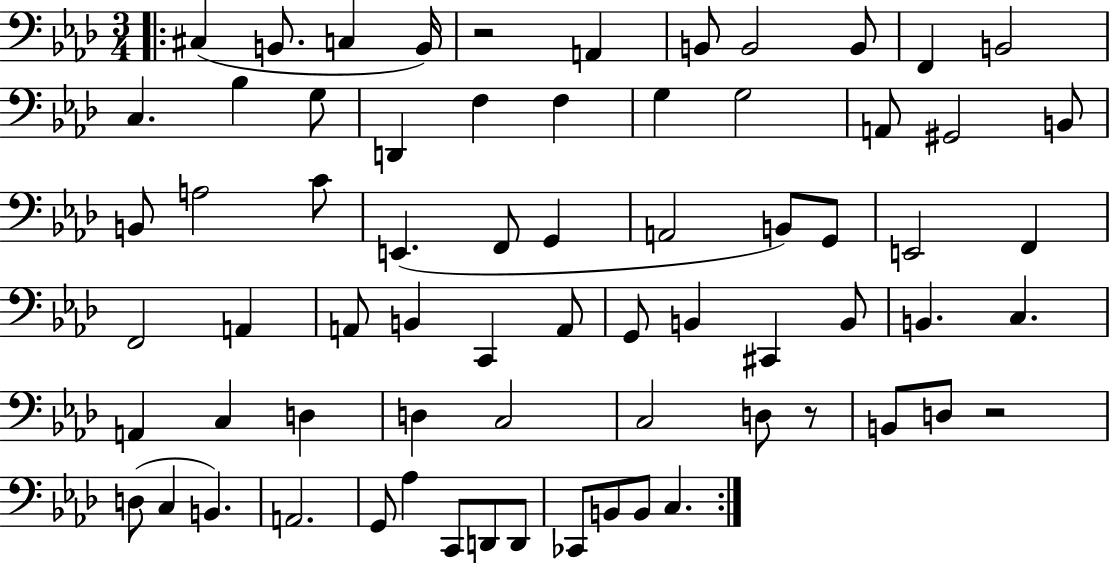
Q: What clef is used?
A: bass